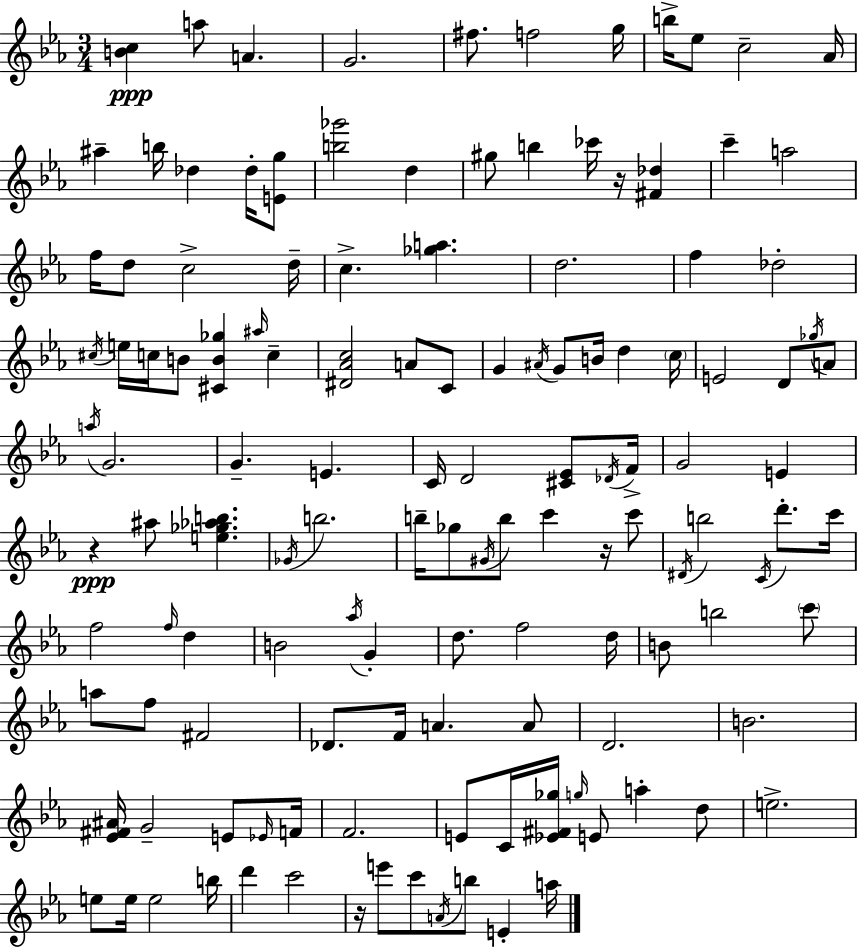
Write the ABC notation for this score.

X:1
T:
M:3/4
L:1/8
K:Cm
!ppp![=Bc]2 =a =A3 | G6 | ^f3/2 =f4 g/2 | !accent!=b/2 e !tenuto!c4 A/2 |
!tenuto!^a2 =b/2 _d2 ._d/2 [=Eg] | [=b_g']4 d2 | ^g =b2 _c'/2 z/2 [^F_d]2 | !tenuto!c'2 =a4 |
f/2 d !accent!c4 !tenuto!d/2 | !accent!c3 [_g=a]3 | d6 | f2 ._d4 |
{/^c/2} =e/2 =c/2 =B [^C=B_g]2 {^a/2} !tenuto!=c2 | [^DAc]4 =A C | G2 {/^A/2} G =B/2 d2 c/2 | =E4 D {/_g/2} =A |
{/=a/2} G6 | !tenuto!G3 =E3 | C/2 D4 [^CE] {/_D/2} !accent!F/2 | G4 =E2 |
!ppp!z2 ^a [=e_g_a=b]3 | {/_G/2} =b6 | !tenuto!=b/2 _g {/^G/2} =b c'2 z/2 c' | {/^D/2} =b4 {/C/2} .=d'3/2 c'/2 |
f4 {f/2} d2 | =B4 {/a/2} .G2 | d3/2 f4 d/2 | =B =b4 c' |
=a f ^F4 | _D3/2 F/2 =A3 =A | D6 | =B6 |
[E^F^A]/2 !tenuto!G4 =E {_E/2} =F/2 | F6 | =E C/2 [_E^F_g]/2 {=g/2} =E .=a2 d | !accent!=e6 |
=e =e/2 =e4 =b/2 | d'2 c'4 | z/2 =e' c' {/=A/2} =b .=E2 =a/2 |]